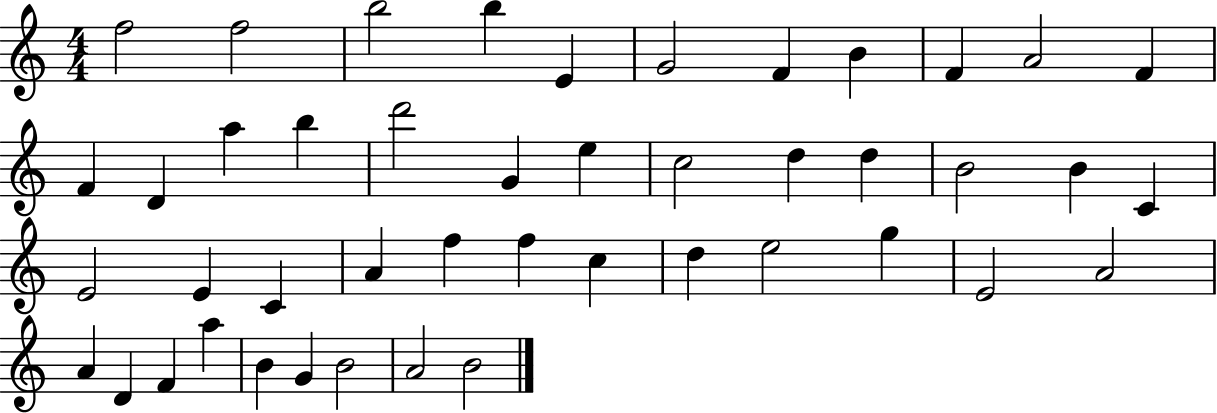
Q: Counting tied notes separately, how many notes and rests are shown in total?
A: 45